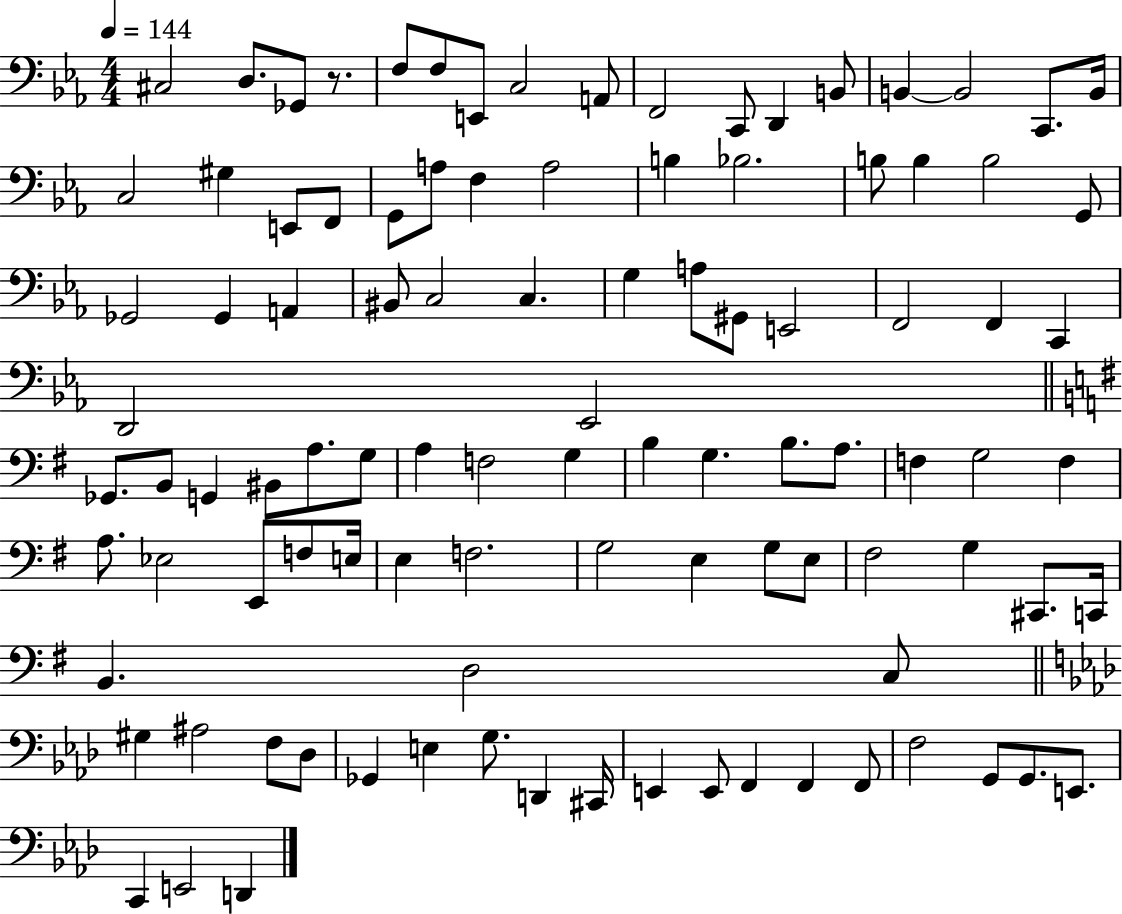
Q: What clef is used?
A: bass